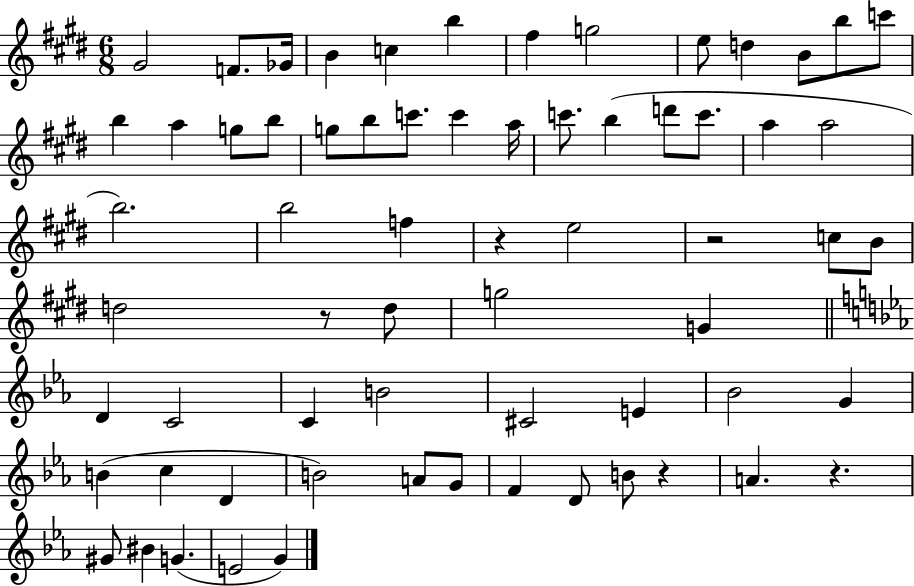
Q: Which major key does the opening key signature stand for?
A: E major